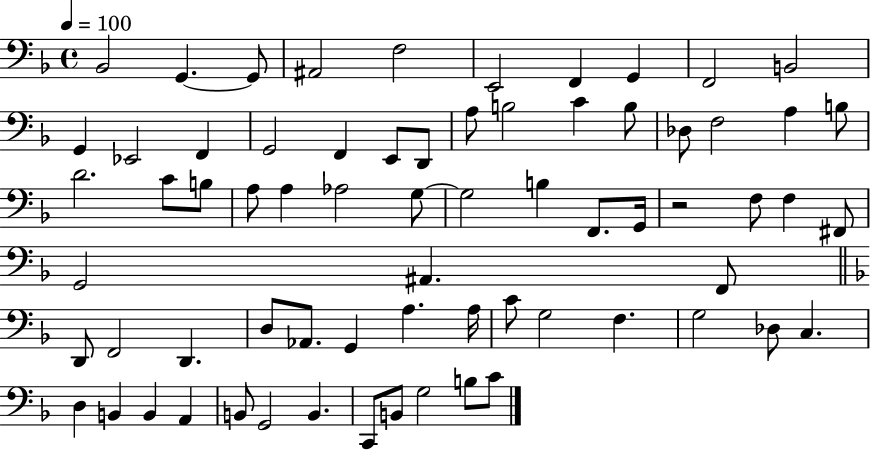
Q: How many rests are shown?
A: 1